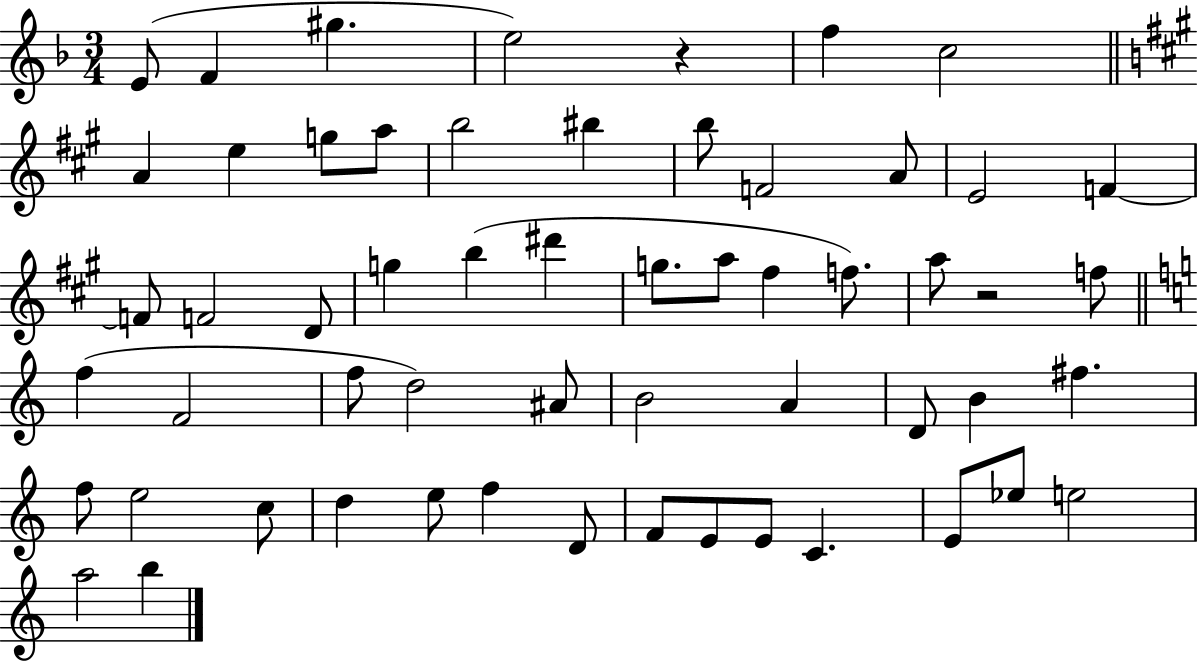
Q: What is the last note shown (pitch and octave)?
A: B5